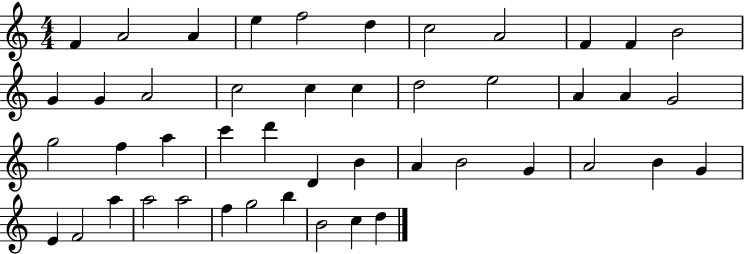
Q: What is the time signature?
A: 4/4